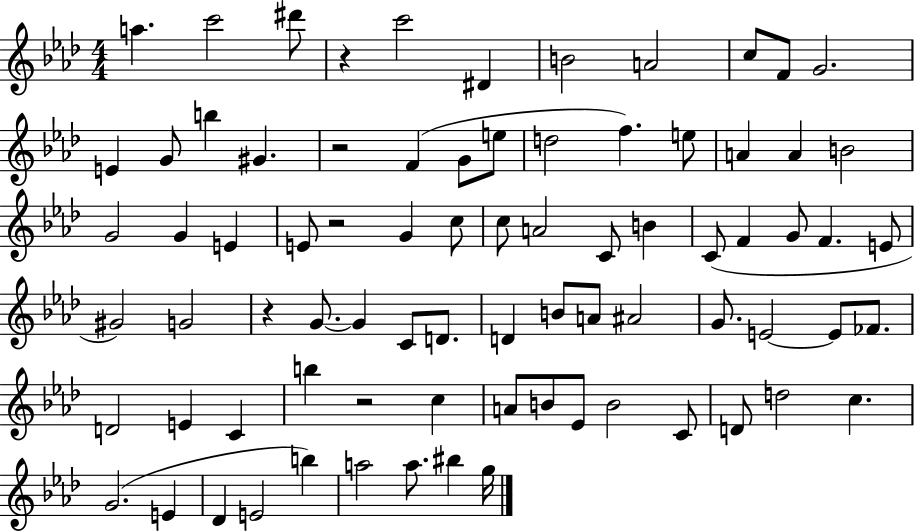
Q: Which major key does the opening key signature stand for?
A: Ab major